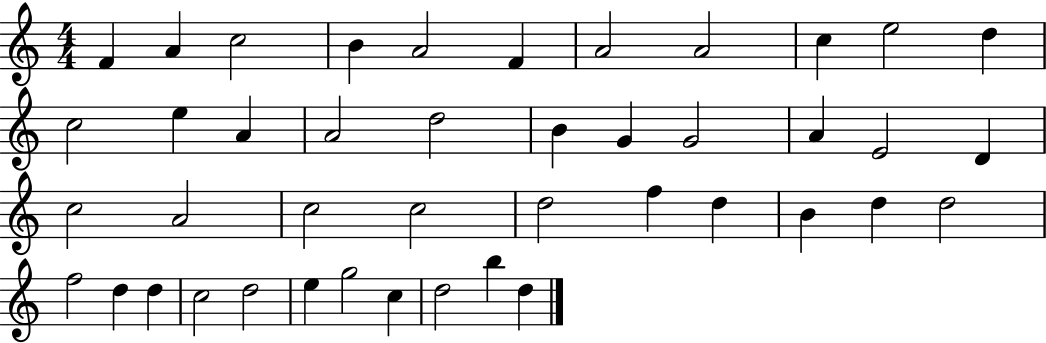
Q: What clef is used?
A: treble